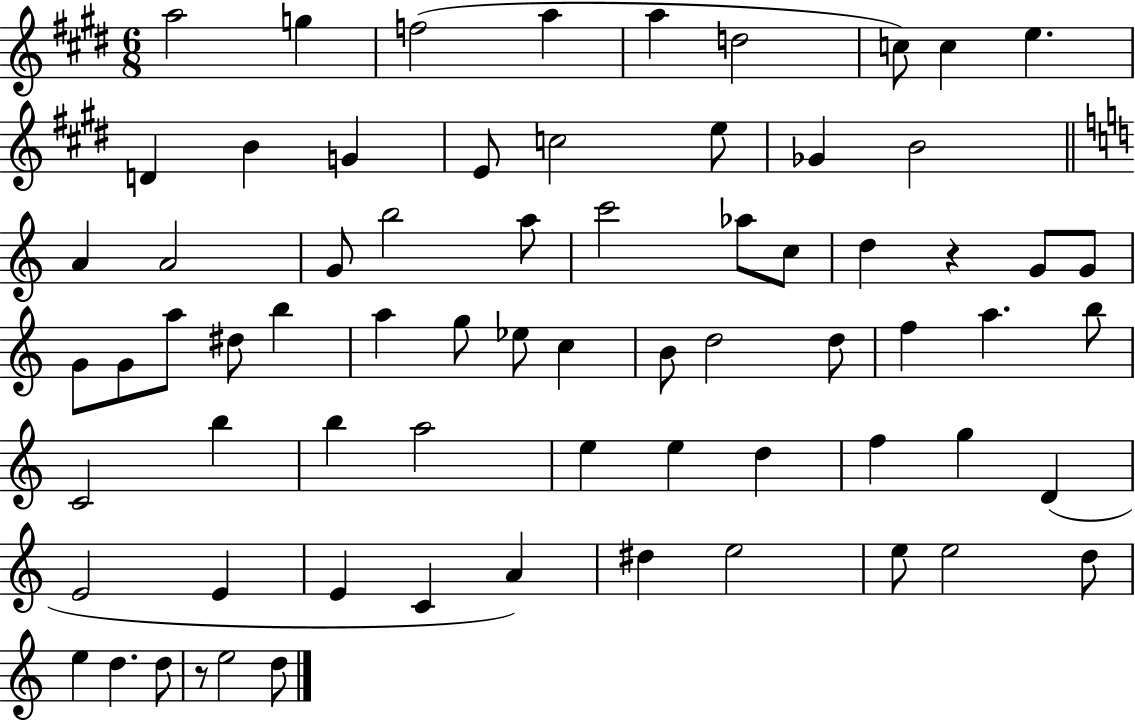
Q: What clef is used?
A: treble